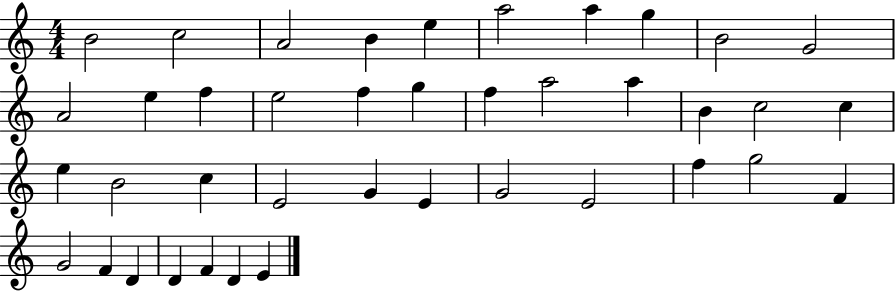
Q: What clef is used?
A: treble